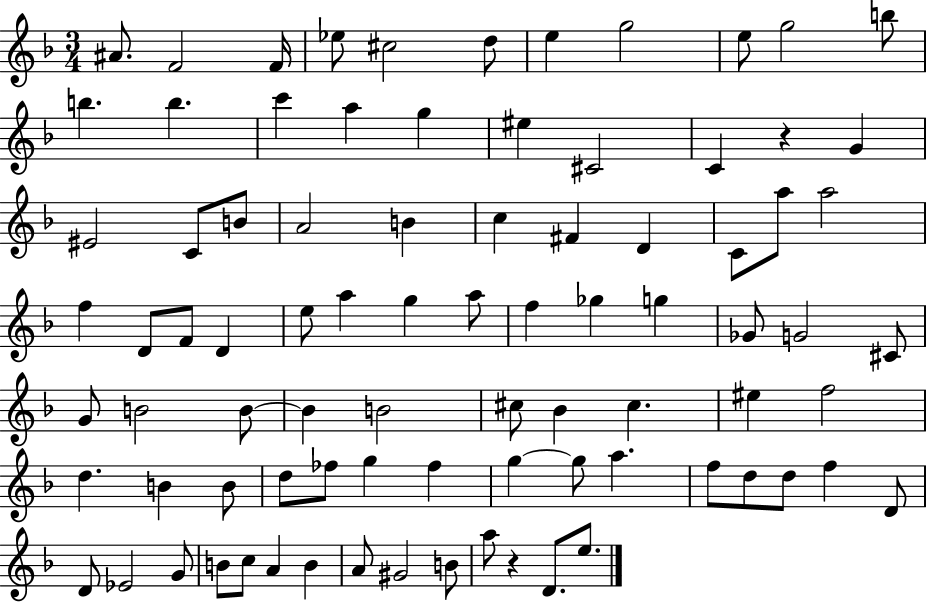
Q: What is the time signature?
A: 3/4